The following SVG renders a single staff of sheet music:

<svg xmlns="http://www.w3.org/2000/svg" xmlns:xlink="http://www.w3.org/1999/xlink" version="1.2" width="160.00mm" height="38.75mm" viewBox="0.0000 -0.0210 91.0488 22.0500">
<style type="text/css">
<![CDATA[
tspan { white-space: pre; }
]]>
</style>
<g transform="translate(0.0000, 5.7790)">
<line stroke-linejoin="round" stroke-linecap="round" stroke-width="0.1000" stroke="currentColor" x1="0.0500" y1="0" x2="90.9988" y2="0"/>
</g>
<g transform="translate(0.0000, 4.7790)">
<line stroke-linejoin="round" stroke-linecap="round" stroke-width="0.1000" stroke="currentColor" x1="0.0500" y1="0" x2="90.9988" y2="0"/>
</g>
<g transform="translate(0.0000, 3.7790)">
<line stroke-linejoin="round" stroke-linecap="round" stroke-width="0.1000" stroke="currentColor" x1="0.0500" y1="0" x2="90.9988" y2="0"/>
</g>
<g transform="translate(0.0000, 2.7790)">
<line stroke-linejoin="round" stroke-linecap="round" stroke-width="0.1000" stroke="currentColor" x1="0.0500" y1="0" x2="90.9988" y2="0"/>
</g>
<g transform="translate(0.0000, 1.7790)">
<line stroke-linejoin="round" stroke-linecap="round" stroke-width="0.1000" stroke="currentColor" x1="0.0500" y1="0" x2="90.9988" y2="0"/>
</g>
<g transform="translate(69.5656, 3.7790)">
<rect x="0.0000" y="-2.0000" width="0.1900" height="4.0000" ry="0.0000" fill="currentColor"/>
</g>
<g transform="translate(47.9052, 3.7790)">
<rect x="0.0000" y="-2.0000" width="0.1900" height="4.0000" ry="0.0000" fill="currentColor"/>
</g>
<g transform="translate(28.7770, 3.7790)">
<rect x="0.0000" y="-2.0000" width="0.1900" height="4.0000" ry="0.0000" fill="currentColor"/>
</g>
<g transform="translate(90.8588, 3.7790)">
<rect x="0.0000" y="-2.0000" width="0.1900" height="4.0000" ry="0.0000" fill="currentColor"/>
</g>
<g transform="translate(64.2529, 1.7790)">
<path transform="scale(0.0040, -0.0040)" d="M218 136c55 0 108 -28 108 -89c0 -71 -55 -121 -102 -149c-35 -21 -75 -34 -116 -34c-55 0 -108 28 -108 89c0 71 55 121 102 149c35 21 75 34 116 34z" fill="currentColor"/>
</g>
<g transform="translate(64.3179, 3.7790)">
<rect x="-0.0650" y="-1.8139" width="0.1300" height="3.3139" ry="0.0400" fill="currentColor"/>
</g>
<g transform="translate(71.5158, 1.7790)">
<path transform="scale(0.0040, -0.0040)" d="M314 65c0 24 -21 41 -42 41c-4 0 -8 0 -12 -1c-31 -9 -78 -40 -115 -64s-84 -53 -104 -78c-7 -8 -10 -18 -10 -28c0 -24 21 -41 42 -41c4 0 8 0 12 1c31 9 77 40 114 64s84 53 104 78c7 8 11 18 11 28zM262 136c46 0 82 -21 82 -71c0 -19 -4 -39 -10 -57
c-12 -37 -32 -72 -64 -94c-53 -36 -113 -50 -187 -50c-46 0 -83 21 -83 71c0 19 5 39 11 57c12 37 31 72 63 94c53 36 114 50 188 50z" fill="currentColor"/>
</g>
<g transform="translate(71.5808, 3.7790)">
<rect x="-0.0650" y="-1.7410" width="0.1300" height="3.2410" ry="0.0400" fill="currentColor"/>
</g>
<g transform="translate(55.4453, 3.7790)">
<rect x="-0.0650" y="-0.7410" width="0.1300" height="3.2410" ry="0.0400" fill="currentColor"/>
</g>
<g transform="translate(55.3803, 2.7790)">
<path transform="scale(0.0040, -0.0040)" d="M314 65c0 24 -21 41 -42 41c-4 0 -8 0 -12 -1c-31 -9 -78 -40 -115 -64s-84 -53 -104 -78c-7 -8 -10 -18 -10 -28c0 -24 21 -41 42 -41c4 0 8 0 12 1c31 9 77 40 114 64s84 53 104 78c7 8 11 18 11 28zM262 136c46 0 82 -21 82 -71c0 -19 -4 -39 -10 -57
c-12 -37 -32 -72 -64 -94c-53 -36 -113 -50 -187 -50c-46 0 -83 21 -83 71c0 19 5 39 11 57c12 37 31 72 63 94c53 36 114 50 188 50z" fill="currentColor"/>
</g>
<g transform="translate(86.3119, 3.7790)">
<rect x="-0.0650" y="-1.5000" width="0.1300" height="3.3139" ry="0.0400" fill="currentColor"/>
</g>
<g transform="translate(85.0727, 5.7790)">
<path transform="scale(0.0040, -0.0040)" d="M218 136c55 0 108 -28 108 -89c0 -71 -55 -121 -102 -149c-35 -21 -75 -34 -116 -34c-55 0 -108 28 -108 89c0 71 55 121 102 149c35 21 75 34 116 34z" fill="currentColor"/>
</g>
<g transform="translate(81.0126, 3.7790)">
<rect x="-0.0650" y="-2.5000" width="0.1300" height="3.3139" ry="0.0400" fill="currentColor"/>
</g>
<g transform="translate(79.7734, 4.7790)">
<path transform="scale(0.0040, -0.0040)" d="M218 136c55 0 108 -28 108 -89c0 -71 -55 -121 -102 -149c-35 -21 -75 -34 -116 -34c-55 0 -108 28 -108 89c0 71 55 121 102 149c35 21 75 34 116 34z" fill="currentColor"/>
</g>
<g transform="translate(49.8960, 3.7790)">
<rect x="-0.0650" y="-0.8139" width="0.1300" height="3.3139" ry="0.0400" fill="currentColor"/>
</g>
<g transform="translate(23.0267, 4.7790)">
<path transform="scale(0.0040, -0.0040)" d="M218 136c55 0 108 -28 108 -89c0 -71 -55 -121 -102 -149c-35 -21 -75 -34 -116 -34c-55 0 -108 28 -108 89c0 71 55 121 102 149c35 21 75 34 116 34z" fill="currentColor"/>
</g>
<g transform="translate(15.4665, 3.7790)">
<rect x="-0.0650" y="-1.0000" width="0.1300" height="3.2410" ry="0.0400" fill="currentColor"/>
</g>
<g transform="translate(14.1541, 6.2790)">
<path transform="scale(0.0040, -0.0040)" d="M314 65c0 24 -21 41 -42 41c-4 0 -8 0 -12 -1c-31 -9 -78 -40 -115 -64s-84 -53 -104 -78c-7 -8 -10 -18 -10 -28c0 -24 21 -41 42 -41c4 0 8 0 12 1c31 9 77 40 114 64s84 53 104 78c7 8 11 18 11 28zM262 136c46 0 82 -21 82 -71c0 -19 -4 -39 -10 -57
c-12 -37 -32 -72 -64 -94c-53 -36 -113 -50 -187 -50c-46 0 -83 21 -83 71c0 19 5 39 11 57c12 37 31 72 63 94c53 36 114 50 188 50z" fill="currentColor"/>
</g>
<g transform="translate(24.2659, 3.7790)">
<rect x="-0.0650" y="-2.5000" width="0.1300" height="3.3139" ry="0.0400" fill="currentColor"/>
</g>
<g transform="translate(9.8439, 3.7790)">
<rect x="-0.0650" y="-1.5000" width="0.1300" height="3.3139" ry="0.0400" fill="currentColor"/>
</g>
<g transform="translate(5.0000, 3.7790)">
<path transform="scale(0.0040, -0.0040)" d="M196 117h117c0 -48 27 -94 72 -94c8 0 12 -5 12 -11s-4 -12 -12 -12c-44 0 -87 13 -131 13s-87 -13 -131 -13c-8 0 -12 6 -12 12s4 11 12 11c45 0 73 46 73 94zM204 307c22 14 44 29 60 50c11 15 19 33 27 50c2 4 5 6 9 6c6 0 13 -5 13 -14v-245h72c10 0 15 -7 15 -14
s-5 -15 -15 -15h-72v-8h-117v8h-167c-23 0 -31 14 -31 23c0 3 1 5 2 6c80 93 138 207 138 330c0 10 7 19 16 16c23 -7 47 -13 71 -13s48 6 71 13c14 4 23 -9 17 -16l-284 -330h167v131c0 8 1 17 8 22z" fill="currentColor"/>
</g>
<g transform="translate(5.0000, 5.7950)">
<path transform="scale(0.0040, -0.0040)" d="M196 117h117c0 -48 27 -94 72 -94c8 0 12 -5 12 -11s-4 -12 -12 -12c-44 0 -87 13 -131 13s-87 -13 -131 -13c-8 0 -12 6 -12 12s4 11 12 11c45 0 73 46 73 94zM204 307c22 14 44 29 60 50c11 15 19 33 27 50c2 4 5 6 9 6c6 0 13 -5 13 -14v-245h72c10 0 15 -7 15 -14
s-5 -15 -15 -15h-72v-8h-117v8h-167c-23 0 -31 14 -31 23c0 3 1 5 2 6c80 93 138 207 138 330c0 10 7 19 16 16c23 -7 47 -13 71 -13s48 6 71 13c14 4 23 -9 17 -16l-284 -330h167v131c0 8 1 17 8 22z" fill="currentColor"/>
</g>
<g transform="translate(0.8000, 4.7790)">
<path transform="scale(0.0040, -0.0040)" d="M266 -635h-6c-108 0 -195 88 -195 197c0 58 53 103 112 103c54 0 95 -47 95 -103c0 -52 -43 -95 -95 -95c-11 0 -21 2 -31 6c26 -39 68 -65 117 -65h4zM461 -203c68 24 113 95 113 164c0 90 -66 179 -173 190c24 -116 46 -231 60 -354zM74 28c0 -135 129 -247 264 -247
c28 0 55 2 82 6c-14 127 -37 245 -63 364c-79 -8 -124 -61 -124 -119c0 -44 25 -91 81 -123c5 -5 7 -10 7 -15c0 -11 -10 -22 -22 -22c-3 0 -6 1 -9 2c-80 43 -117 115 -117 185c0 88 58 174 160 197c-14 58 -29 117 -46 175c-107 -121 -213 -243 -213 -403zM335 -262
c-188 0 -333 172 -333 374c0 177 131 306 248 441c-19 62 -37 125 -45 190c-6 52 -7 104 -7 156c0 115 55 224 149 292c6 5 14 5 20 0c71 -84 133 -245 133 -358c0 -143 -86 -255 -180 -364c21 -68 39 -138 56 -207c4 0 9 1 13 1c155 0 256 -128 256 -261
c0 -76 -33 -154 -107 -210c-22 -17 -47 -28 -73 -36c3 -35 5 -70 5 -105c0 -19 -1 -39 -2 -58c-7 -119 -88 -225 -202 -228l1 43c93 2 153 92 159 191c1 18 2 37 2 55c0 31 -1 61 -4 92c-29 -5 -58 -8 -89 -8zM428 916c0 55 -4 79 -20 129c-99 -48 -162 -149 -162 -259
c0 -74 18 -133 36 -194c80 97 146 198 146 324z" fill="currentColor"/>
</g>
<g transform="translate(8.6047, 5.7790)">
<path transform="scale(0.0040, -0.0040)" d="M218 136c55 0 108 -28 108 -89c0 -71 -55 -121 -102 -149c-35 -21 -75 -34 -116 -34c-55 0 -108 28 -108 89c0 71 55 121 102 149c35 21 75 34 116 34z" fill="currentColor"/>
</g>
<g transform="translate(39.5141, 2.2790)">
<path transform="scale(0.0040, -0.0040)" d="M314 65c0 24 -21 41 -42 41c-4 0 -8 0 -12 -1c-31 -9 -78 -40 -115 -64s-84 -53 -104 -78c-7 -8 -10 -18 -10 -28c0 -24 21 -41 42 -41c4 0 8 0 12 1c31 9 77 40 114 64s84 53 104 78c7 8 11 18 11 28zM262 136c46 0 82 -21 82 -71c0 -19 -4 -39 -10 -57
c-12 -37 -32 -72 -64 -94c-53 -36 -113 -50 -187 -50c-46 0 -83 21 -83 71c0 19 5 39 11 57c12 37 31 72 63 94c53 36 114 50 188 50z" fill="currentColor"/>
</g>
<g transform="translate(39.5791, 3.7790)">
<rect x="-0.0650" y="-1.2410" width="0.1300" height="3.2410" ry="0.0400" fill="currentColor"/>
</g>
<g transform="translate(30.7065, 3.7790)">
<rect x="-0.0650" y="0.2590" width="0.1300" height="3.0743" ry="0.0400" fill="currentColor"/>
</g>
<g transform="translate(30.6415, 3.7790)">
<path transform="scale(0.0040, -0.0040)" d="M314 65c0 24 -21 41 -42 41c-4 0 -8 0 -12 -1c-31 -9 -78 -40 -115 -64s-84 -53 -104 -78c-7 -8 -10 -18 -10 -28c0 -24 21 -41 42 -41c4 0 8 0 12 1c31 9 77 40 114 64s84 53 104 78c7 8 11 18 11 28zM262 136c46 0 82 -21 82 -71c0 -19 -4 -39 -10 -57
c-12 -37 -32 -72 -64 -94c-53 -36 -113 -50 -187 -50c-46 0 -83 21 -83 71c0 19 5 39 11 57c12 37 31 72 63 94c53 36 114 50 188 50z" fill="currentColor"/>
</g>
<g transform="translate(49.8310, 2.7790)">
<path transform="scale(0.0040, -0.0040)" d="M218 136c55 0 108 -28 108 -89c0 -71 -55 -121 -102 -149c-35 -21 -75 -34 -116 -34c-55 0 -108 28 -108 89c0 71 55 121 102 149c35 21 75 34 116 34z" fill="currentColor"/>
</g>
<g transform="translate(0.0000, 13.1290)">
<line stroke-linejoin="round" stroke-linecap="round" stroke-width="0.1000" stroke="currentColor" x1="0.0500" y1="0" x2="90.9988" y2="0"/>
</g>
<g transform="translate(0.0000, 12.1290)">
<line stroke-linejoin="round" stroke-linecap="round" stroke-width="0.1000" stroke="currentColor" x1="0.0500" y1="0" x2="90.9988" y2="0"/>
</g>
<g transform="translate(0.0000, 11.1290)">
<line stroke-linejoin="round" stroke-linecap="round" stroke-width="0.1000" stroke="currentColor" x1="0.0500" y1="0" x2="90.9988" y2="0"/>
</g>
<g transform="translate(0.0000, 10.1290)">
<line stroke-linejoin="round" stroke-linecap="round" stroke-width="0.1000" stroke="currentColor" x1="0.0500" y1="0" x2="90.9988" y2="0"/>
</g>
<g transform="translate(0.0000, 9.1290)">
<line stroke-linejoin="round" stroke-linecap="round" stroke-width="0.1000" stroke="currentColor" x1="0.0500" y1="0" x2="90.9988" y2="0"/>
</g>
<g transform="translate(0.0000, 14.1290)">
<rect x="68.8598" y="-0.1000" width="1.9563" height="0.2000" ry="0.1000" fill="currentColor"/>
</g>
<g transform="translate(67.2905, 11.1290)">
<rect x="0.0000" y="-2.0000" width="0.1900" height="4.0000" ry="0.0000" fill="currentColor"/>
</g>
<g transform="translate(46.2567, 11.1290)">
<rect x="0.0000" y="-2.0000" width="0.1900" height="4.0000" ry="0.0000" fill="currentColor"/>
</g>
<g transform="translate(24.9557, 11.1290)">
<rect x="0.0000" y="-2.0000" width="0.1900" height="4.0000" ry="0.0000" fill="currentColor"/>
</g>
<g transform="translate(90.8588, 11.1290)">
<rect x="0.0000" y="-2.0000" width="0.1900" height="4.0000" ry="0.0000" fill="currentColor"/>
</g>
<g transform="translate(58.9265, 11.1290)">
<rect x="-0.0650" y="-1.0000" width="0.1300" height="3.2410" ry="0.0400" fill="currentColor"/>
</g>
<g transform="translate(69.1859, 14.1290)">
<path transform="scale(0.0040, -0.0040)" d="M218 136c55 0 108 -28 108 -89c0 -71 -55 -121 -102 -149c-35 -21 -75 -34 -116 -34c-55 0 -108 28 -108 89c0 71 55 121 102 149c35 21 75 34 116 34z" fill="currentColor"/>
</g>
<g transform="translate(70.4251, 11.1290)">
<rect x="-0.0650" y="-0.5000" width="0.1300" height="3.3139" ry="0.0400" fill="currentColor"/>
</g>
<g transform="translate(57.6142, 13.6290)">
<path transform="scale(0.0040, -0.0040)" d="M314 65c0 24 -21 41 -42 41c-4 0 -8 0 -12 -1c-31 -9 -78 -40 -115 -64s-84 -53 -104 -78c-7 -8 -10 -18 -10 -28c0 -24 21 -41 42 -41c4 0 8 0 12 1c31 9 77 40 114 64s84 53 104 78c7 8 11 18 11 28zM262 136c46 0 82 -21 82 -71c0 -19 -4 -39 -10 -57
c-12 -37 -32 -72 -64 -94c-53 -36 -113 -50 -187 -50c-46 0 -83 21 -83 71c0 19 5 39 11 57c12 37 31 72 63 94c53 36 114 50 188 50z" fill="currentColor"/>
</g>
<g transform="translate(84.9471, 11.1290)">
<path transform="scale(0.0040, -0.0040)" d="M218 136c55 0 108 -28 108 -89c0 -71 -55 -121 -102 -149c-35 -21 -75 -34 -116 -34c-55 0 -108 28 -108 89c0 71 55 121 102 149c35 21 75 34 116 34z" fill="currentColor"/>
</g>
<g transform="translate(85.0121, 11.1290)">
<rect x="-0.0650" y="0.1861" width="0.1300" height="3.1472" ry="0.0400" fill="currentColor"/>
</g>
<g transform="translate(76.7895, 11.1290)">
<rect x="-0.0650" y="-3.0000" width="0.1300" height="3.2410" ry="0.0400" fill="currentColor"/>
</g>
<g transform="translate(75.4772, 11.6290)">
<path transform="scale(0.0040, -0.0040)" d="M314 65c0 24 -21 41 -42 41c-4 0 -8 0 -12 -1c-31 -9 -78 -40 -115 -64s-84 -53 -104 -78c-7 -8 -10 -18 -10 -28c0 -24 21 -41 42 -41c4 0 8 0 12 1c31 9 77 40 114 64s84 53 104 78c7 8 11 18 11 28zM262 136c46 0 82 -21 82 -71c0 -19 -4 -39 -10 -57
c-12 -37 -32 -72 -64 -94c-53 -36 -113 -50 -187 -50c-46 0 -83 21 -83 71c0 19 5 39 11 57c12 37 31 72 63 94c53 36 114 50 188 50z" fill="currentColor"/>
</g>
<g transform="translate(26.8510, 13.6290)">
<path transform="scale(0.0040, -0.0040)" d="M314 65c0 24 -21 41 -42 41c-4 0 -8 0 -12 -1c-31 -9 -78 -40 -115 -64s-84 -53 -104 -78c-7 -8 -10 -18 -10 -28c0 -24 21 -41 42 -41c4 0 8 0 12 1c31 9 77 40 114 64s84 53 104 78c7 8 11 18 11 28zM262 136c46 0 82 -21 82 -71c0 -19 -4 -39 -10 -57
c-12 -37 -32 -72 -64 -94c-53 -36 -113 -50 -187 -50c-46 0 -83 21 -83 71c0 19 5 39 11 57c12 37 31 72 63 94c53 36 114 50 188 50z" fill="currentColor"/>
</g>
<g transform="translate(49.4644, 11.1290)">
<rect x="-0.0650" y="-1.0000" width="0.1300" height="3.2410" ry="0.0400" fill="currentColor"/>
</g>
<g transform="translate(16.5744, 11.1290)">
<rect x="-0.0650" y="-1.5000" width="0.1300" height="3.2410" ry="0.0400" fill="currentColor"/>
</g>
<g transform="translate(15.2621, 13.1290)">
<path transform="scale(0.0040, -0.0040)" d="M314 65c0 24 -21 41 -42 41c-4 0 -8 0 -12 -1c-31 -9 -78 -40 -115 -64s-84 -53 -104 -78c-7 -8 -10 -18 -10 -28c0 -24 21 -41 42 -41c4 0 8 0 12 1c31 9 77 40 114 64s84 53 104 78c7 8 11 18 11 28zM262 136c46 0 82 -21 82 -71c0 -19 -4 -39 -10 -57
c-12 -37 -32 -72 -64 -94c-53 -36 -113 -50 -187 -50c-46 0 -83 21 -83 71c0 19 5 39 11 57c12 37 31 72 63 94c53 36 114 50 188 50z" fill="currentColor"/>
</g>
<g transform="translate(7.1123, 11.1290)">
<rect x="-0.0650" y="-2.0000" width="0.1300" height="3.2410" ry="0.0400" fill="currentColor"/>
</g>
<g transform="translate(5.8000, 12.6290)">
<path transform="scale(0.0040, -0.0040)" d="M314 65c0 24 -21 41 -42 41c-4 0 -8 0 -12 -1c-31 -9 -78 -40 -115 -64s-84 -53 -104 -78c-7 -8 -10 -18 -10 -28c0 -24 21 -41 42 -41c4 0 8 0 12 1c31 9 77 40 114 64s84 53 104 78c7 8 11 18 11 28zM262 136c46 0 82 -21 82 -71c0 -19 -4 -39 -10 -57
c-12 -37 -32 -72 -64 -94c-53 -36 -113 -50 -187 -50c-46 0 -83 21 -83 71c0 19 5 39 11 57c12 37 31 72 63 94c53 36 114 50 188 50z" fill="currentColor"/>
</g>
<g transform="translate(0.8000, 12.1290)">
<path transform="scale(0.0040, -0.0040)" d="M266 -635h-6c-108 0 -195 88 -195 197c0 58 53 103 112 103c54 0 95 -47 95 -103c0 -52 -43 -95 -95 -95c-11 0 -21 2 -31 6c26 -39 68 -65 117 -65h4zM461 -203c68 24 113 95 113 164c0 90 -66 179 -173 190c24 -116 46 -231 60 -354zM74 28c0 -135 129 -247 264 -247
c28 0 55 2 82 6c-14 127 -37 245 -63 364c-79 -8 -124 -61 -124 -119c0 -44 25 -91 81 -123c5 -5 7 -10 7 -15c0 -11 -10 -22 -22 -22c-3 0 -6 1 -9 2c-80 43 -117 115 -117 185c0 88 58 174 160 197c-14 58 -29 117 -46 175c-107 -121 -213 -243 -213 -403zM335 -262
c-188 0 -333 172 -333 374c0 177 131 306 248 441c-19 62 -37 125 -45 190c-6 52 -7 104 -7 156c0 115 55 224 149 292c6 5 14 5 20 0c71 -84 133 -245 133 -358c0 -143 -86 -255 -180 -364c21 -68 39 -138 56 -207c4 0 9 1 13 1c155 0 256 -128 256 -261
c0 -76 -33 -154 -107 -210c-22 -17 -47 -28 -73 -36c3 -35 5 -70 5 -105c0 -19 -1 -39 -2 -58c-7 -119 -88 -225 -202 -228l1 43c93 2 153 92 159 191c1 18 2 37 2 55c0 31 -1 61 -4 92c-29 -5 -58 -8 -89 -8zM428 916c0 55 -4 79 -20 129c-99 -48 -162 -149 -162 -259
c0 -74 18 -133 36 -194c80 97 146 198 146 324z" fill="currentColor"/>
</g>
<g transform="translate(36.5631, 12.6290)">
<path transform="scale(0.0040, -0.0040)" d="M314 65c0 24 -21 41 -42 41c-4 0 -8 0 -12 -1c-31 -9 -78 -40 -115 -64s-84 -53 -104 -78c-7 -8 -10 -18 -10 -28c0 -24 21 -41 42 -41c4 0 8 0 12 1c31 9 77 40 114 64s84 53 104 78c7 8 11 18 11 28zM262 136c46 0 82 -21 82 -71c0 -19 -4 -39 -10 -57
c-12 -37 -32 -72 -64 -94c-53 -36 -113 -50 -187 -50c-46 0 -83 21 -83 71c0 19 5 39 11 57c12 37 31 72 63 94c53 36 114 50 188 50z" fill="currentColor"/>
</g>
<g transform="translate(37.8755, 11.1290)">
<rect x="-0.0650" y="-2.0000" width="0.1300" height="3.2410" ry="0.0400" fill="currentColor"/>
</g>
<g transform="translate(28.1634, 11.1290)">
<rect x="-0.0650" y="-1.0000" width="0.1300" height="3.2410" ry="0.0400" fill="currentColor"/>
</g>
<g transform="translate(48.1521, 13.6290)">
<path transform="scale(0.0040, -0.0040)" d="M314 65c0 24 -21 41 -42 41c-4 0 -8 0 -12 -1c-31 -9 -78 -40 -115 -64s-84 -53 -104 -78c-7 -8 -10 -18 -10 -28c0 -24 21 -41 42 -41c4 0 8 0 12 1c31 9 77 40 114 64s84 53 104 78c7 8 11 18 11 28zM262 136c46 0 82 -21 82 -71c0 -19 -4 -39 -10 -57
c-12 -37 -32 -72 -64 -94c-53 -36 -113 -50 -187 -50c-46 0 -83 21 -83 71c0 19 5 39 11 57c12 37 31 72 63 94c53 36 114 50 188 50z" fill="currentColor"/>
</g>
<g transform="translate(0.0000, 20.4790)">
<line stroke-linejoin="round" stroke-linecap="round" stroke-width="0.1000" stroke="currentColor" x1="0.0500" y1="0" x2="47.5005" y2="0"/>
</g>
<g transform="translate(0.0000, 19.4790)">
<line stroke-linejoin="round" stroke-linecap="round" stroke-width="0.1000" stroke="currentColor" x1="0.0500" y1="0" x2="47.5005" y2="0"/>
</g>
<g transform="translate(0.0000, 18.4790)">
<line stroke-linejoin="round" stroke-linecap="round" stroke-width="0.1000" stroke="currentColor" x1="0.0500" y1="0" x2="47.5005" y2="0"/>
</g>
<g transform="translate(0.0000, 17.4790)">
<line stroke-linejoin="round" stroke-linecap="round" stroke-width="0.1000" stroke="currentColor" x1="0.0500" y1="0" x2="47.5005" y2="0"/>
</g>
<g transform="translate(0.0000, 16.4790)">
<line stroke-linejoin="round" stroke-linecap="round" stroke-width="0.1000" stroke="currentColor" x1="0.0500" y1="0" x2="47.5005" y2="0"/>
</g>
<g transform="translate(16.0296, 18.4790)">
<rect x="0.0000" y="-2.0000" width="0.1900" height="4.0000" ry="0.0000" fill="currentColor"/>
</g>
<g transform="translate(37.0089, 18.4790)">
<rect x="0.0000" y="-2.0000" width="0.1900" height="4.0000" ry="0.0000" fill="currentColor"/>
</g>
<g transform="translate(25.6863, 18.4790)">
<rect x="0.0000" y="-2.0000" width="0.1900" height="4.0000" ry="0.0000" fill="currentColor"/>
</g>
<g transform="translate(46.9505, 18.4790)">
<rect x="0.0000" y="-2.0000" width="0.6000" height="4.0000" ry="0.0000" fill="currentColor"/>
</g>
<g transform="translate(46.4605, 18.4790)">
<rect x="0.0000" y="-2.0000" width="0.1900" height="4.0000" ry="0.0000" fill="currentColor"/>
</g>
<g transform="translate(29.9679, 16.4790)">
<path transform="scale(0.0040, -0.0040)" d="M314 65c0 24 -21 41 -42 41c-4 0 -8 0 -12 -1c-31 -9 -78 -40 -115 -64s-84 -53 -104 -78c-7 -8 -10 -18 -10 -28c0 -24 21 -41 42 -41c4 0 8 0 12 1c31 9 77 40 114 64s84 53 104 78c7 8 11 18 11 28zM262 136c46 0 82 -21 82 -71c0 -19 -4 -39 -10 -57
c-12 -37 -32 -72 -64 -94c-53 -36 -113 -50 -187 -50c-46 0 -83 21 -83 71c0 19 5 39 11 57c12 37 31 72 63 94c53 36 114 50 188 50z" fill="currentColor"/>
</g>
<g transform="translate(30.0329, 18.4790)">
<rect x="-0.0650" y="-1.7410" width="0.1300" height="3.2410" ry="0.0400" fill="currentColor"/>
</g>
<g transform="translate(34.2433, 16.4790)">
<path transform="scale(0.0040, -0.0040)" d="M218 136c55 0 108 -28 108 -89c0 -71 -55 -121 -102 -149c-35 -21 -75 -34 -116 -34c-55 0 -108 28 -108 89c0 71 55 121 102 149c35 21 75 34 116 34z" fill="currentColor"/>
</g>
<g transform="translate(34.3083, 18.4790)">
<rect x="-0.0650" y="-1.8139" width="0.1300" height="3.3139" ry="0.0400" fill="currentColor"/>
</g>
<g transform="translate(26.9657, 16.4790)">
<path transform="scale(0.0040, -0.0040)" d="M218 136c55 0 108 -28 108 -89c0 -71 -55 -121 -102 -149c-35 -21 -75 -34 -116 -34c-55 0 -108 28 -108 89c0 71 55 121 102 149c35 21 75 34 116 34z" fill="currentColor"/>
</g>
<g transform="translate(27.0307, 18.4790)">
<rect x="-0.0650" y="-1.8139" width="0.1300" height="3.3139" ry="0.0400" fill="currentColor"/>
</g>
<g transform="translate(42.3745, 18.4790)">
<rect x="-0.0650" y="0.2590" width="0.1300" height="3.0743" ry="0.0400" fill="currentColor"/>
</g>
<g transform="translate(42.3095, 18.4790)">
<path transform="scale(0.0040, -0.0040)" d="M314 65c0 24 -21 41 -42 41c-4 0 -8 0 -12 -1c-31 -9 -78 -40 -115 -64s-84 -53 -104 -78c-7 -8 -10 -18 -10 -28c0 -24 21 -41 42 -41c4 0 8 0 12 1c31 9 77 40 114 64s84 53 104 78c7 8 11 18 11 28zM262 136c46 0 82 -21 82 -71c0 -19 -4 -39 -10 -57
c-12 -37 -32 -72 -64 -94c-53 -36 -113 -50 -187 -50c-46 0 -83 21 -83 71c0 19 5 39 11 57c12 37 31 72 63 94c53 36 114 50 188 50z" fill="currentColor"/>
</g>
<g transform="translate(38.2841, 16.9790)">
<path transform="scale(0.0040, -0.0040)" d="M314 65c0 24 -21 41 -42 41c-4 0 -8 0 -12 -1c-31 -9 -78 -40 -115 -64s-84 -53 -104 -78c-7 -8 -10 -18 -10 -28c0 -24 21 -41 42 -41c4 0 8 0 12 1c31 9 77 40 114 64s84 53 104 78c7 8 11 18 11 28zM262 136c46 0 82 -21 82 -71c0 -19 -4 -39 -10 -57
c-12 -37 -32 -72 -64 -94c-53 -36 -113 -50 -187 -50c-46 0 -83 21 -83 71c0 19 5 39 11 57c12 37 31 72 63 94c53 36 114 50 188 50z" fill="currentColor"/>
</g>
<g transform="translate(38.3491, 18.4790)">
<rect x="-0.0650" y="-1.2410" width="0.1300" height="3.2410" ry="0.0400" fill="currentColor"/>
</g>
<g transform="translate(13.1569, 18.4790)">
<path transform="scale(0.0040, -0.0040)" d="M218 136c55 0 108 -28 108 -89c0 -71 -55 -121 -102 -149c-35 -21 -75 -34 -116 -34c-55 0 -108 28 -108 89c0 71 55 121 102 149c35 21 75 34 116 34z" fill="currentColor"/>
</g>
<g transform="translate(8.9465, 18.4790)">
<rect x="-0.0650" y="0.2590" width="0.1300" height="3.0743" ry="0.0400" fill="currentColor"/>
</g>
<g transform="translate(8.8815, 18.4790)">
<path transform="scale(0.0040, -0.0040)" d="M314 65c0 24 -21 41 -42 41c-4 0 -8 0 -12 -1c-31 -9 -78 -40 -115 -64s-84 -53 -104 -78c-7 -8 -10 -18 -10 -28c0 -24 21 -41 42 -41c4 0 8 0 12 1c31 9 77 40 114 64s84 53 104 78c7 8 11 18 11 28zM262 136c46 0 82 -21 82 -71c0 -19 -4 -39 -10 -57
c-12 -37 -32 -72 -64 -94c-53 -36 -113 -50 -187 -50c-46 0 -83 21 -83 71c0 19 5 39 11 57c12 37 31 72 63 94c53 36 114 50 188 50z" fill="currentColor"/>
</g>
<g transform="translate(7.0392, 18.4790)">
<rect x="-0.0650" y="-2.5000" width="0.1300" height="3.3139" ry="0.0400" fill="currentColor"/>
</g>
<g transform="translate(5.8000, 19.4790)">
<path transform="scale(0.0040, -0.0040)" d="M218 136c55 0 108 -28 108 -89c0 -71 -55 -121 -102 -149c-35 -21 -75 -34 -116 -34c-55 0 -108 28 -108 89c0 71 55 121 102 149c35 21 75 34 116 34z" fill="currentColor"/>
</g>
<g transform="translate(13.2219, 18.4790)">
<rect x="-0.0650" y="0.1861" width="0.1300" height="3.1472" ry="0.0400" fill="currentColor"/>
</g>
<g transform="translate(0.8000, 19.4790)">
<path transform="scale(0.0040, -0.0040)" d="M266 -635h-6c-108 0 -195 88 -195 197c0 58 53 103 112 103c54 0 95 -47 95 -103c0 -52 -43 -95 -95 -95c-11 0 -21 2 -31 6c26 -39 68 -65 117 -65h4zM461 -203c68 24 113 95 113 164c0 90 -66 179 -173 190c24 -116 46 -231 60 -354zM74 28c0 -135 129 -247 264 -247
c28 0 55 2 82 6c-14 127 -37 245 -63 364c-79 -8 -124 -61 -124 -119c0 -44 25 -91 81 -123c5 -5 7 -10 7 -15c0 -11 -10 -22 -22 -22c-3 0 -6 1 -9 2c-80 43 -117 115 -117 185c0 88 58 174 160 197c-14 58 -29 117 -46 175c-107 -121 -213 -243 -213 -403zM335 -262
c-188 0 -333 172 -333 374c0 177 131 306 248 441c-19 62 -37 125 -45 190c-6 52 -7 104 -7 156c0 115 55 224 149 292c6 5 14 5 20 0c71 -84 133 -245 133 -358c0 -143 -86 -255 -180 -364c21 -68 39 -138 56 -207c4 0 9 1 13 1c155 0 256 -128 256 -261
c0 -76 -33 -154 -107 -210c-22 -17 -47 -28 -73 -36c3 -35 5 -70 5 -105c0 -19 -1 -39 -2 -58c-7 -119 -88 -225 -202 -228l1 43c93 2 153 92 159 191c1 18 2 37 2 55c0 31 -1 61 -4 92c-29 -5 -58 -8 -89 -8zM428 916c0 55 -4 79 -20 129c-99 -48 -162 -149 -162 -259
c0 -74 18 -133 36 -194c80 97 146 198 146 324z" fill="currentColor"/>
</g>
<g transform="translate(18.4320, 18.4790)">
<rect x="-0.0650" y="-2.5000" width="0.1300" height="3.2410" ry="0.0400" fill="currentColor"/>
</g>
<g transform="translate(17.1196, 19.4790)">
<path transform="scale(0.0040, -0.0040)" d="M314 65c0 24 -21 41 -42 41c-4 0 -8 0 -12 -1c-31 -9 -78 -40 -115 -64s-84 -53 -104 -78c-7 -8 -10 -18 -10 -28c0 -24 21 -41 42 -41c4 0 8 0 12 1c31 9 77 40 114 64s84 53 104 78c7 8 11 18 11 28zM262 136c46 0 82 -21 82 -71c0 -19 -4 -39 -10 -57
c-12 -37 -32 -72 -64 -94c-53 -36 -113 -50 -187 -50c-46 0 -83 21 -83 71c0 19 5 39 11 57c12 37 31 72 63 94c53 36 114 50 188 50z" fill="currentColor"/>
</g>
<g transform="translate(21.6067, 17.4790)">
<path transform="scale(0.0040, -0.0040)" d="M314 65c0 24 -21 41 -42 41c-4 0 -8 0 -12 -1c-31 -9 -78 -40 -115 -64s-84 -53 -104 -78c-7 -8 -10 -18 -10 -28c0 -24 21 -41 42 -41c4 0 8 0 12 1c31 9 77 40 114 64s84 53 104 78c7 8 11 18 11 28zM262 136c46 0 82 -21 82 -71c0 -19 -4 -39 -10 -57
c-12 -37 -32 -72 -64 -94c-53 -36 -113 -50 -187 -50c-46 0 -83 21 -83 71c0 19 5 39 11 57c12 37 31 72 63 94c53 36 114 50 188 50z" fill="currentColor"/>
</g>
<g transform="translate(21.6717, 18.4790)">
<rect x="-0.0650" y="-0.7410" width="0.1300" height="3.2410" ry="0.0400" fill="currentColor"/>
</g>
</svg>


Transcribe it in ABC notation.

X:1
T:
M:4/4
L:1/8
K:C
E2 D4 G2 | B4 e4 | d2 d4 f2 | f4 G2 E2 |
F4 E4 | D4 F4 | D4 D4 | C2 A4 B2 |
G2 B4 B2 | G4 d4 | f2 f4 f2 | e4 B4 |]